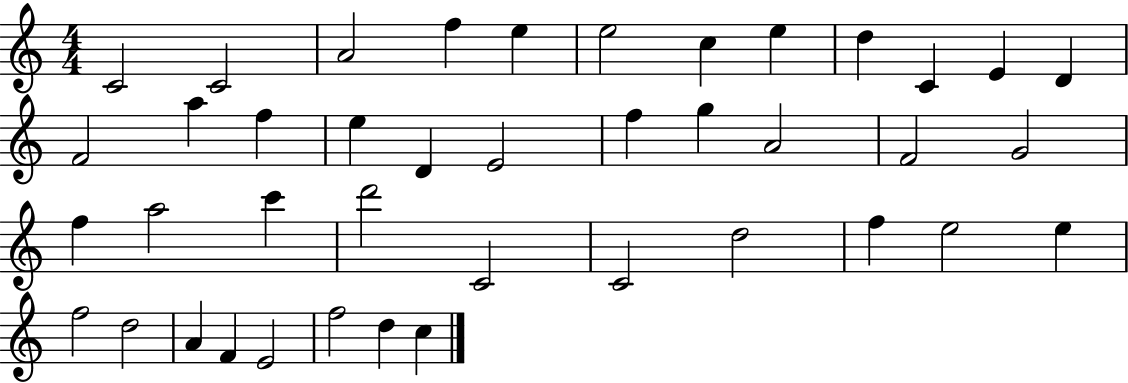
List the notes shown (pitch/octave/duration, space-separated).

C4/h C4/h A4/h F5/q E5/q E5/h C5/q E5/q D5/q C4/q E4/q D4/q F4/h A5/q F5/q E5/q D4/q E4/h F5/q G5/q A4/h F4/h G4/h F5/q A5/h C6/q D6/h C4/h C4/h D5/h F5/q E5/h E5/q F5/h D5/h A4/q F4/q E4/h F5/h D5/q C5/q